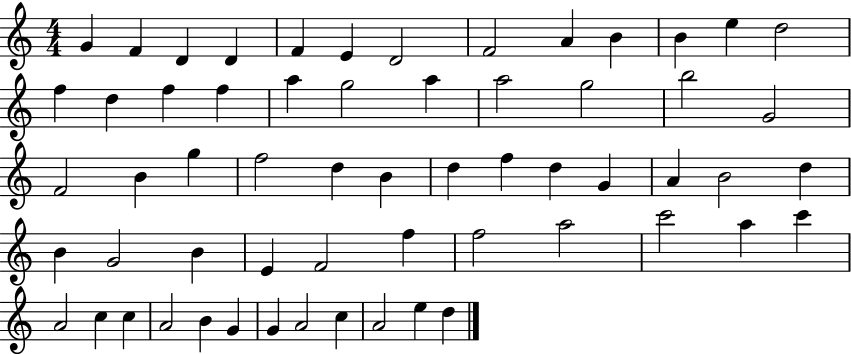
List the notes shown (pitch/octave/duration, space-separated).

G4/q F4/q D4/q D4/q F4/q E4/q D4/h F4/h A4/q B4/q B4/q E5/q D5/h F5/q D5/q F5/q F5/q A5/q G5/h A5/q A5/h G5/h B5/h G4/h F4/h B4/q G5/q F5/h D5/q B4/q D5/q F5/q D5/q G4/q A4/q B4/h D5/q B4/q G4/h B4/q E4/q F4/h F5/q F5/h A5/h C6/h A5/q C6/q A4/h C5/q C5/q A4/h B4/q G4/q G4/q A4/h C5/q A4/h E5/q D5/q